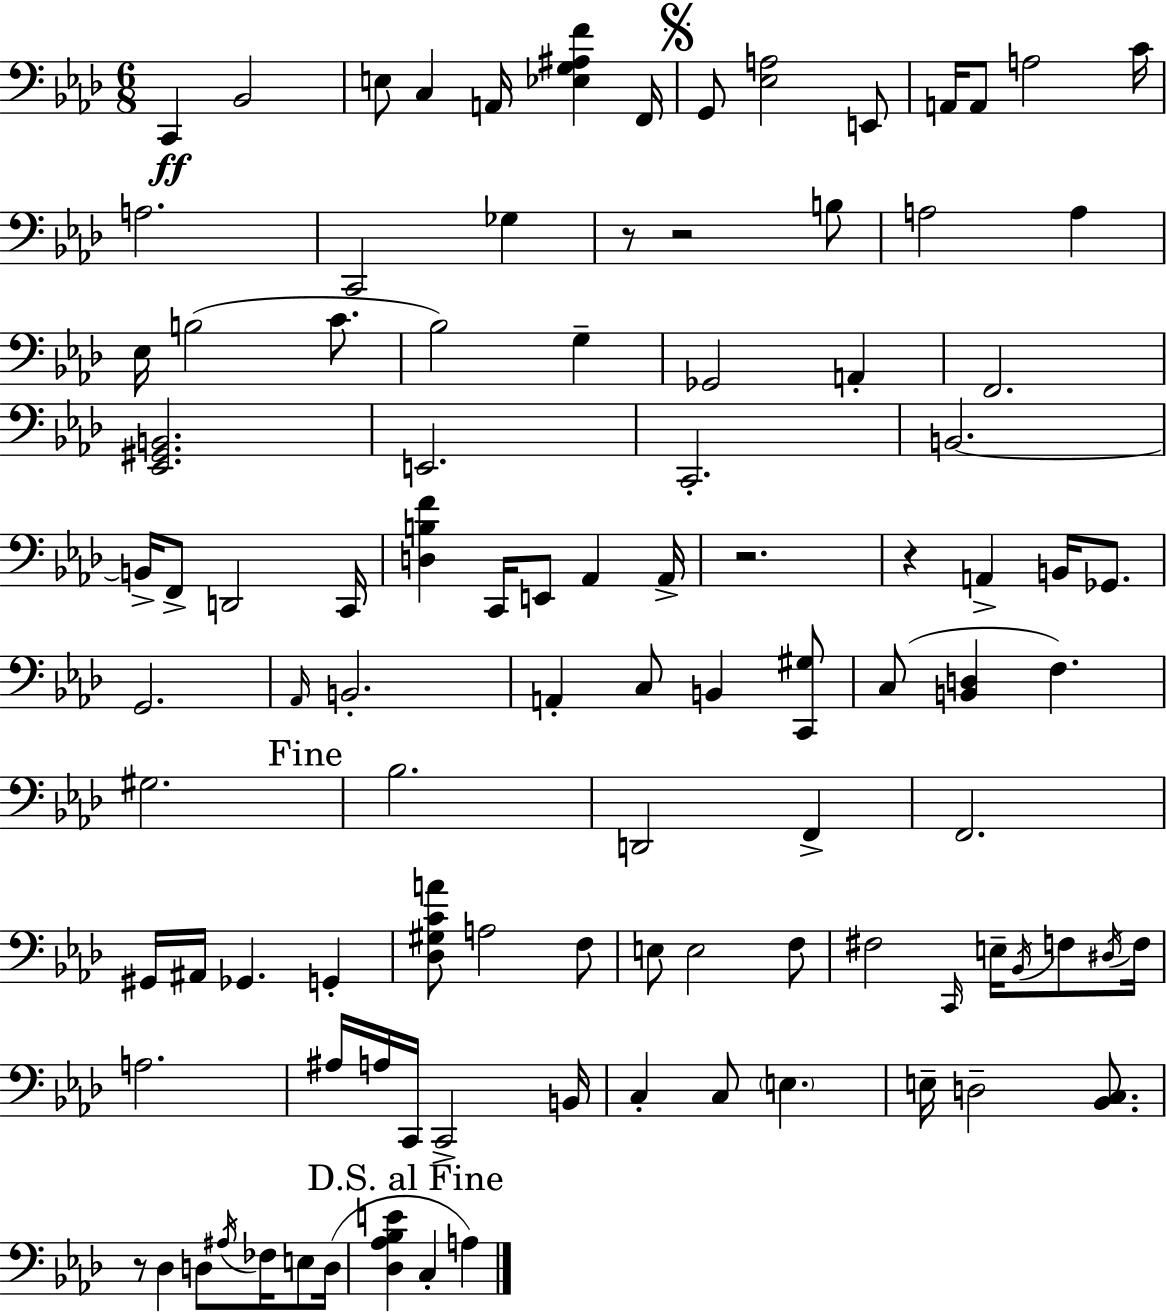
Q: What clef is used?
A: bass